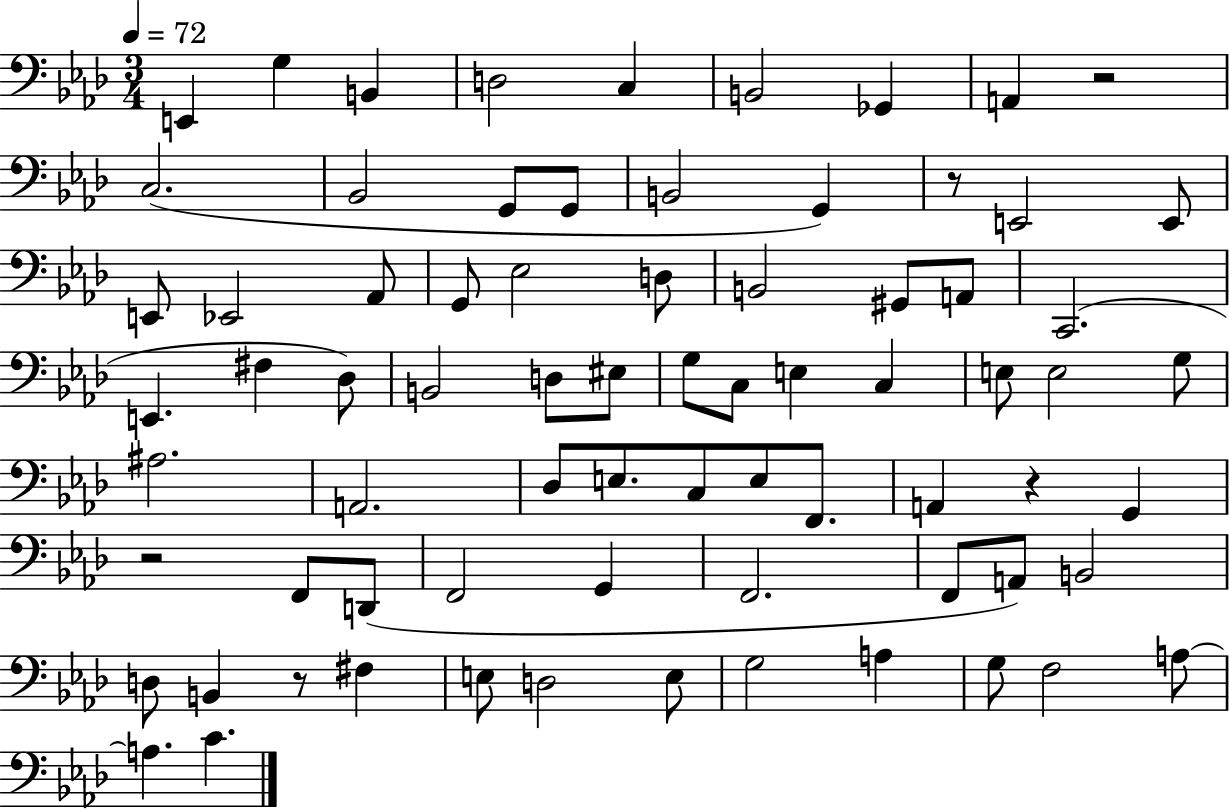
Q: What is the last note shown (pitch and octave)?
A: C4